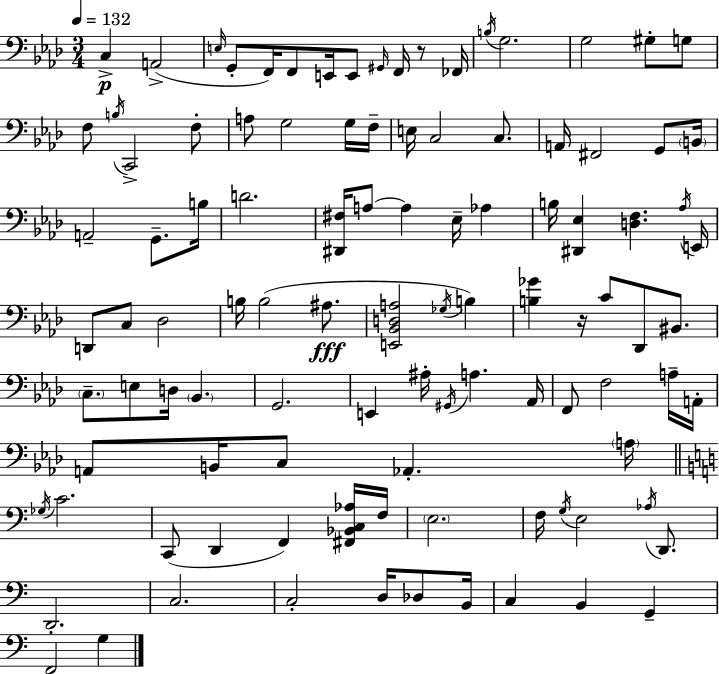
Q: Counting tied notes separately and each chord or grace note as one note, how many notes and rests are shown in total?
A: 103